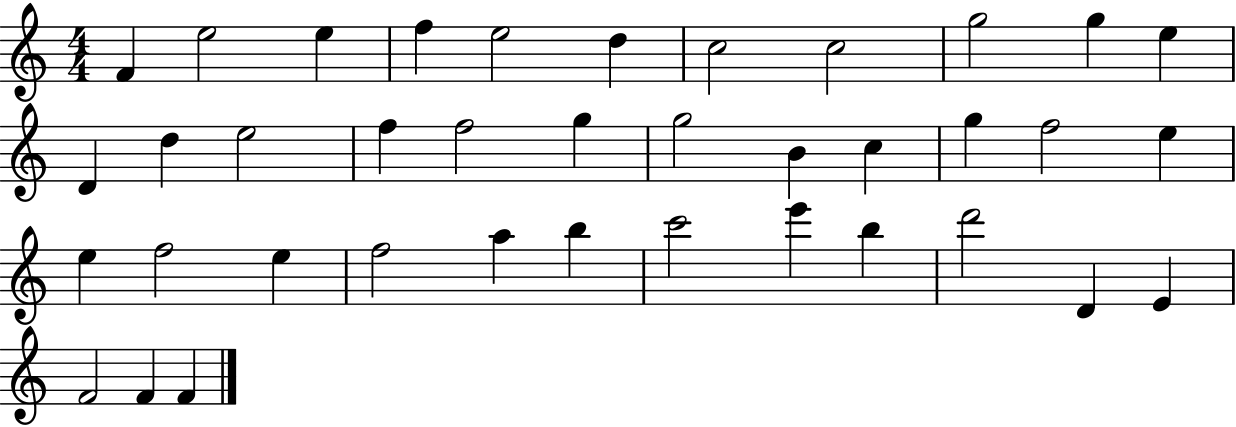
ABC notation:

X:1
T:
M:4/4
L:1/8
K:C
F2 e4 e2 | f2 e4 d2 | c4 c4 | g4 g2 e2 |
D2 d2 e4 | f2 f4 g2 | g4 B2 c2 | g2 f4 e2 |
e2 f4 e2 | f4 a2 b2 | c'4 e'2 b2 | d'4 D2 E2 |
F4 F2 F2 |]